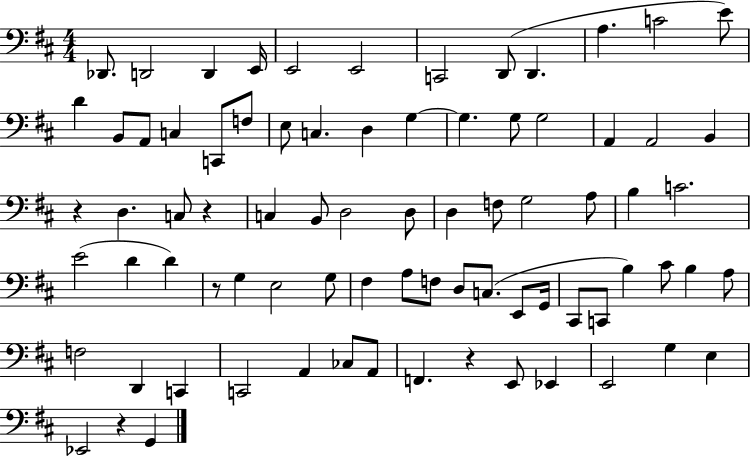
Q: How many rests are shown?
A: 5